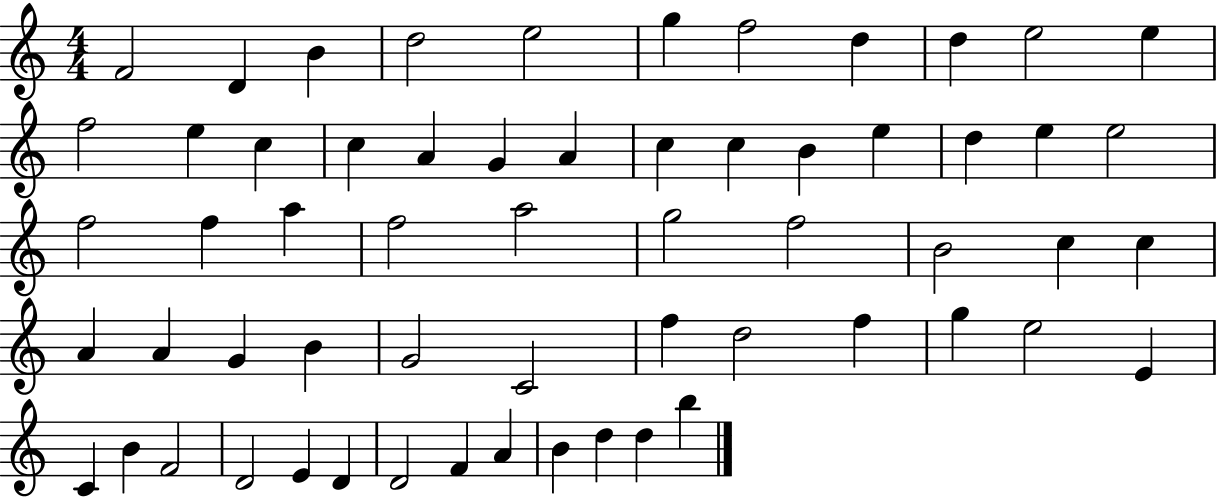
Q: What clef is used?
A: treble